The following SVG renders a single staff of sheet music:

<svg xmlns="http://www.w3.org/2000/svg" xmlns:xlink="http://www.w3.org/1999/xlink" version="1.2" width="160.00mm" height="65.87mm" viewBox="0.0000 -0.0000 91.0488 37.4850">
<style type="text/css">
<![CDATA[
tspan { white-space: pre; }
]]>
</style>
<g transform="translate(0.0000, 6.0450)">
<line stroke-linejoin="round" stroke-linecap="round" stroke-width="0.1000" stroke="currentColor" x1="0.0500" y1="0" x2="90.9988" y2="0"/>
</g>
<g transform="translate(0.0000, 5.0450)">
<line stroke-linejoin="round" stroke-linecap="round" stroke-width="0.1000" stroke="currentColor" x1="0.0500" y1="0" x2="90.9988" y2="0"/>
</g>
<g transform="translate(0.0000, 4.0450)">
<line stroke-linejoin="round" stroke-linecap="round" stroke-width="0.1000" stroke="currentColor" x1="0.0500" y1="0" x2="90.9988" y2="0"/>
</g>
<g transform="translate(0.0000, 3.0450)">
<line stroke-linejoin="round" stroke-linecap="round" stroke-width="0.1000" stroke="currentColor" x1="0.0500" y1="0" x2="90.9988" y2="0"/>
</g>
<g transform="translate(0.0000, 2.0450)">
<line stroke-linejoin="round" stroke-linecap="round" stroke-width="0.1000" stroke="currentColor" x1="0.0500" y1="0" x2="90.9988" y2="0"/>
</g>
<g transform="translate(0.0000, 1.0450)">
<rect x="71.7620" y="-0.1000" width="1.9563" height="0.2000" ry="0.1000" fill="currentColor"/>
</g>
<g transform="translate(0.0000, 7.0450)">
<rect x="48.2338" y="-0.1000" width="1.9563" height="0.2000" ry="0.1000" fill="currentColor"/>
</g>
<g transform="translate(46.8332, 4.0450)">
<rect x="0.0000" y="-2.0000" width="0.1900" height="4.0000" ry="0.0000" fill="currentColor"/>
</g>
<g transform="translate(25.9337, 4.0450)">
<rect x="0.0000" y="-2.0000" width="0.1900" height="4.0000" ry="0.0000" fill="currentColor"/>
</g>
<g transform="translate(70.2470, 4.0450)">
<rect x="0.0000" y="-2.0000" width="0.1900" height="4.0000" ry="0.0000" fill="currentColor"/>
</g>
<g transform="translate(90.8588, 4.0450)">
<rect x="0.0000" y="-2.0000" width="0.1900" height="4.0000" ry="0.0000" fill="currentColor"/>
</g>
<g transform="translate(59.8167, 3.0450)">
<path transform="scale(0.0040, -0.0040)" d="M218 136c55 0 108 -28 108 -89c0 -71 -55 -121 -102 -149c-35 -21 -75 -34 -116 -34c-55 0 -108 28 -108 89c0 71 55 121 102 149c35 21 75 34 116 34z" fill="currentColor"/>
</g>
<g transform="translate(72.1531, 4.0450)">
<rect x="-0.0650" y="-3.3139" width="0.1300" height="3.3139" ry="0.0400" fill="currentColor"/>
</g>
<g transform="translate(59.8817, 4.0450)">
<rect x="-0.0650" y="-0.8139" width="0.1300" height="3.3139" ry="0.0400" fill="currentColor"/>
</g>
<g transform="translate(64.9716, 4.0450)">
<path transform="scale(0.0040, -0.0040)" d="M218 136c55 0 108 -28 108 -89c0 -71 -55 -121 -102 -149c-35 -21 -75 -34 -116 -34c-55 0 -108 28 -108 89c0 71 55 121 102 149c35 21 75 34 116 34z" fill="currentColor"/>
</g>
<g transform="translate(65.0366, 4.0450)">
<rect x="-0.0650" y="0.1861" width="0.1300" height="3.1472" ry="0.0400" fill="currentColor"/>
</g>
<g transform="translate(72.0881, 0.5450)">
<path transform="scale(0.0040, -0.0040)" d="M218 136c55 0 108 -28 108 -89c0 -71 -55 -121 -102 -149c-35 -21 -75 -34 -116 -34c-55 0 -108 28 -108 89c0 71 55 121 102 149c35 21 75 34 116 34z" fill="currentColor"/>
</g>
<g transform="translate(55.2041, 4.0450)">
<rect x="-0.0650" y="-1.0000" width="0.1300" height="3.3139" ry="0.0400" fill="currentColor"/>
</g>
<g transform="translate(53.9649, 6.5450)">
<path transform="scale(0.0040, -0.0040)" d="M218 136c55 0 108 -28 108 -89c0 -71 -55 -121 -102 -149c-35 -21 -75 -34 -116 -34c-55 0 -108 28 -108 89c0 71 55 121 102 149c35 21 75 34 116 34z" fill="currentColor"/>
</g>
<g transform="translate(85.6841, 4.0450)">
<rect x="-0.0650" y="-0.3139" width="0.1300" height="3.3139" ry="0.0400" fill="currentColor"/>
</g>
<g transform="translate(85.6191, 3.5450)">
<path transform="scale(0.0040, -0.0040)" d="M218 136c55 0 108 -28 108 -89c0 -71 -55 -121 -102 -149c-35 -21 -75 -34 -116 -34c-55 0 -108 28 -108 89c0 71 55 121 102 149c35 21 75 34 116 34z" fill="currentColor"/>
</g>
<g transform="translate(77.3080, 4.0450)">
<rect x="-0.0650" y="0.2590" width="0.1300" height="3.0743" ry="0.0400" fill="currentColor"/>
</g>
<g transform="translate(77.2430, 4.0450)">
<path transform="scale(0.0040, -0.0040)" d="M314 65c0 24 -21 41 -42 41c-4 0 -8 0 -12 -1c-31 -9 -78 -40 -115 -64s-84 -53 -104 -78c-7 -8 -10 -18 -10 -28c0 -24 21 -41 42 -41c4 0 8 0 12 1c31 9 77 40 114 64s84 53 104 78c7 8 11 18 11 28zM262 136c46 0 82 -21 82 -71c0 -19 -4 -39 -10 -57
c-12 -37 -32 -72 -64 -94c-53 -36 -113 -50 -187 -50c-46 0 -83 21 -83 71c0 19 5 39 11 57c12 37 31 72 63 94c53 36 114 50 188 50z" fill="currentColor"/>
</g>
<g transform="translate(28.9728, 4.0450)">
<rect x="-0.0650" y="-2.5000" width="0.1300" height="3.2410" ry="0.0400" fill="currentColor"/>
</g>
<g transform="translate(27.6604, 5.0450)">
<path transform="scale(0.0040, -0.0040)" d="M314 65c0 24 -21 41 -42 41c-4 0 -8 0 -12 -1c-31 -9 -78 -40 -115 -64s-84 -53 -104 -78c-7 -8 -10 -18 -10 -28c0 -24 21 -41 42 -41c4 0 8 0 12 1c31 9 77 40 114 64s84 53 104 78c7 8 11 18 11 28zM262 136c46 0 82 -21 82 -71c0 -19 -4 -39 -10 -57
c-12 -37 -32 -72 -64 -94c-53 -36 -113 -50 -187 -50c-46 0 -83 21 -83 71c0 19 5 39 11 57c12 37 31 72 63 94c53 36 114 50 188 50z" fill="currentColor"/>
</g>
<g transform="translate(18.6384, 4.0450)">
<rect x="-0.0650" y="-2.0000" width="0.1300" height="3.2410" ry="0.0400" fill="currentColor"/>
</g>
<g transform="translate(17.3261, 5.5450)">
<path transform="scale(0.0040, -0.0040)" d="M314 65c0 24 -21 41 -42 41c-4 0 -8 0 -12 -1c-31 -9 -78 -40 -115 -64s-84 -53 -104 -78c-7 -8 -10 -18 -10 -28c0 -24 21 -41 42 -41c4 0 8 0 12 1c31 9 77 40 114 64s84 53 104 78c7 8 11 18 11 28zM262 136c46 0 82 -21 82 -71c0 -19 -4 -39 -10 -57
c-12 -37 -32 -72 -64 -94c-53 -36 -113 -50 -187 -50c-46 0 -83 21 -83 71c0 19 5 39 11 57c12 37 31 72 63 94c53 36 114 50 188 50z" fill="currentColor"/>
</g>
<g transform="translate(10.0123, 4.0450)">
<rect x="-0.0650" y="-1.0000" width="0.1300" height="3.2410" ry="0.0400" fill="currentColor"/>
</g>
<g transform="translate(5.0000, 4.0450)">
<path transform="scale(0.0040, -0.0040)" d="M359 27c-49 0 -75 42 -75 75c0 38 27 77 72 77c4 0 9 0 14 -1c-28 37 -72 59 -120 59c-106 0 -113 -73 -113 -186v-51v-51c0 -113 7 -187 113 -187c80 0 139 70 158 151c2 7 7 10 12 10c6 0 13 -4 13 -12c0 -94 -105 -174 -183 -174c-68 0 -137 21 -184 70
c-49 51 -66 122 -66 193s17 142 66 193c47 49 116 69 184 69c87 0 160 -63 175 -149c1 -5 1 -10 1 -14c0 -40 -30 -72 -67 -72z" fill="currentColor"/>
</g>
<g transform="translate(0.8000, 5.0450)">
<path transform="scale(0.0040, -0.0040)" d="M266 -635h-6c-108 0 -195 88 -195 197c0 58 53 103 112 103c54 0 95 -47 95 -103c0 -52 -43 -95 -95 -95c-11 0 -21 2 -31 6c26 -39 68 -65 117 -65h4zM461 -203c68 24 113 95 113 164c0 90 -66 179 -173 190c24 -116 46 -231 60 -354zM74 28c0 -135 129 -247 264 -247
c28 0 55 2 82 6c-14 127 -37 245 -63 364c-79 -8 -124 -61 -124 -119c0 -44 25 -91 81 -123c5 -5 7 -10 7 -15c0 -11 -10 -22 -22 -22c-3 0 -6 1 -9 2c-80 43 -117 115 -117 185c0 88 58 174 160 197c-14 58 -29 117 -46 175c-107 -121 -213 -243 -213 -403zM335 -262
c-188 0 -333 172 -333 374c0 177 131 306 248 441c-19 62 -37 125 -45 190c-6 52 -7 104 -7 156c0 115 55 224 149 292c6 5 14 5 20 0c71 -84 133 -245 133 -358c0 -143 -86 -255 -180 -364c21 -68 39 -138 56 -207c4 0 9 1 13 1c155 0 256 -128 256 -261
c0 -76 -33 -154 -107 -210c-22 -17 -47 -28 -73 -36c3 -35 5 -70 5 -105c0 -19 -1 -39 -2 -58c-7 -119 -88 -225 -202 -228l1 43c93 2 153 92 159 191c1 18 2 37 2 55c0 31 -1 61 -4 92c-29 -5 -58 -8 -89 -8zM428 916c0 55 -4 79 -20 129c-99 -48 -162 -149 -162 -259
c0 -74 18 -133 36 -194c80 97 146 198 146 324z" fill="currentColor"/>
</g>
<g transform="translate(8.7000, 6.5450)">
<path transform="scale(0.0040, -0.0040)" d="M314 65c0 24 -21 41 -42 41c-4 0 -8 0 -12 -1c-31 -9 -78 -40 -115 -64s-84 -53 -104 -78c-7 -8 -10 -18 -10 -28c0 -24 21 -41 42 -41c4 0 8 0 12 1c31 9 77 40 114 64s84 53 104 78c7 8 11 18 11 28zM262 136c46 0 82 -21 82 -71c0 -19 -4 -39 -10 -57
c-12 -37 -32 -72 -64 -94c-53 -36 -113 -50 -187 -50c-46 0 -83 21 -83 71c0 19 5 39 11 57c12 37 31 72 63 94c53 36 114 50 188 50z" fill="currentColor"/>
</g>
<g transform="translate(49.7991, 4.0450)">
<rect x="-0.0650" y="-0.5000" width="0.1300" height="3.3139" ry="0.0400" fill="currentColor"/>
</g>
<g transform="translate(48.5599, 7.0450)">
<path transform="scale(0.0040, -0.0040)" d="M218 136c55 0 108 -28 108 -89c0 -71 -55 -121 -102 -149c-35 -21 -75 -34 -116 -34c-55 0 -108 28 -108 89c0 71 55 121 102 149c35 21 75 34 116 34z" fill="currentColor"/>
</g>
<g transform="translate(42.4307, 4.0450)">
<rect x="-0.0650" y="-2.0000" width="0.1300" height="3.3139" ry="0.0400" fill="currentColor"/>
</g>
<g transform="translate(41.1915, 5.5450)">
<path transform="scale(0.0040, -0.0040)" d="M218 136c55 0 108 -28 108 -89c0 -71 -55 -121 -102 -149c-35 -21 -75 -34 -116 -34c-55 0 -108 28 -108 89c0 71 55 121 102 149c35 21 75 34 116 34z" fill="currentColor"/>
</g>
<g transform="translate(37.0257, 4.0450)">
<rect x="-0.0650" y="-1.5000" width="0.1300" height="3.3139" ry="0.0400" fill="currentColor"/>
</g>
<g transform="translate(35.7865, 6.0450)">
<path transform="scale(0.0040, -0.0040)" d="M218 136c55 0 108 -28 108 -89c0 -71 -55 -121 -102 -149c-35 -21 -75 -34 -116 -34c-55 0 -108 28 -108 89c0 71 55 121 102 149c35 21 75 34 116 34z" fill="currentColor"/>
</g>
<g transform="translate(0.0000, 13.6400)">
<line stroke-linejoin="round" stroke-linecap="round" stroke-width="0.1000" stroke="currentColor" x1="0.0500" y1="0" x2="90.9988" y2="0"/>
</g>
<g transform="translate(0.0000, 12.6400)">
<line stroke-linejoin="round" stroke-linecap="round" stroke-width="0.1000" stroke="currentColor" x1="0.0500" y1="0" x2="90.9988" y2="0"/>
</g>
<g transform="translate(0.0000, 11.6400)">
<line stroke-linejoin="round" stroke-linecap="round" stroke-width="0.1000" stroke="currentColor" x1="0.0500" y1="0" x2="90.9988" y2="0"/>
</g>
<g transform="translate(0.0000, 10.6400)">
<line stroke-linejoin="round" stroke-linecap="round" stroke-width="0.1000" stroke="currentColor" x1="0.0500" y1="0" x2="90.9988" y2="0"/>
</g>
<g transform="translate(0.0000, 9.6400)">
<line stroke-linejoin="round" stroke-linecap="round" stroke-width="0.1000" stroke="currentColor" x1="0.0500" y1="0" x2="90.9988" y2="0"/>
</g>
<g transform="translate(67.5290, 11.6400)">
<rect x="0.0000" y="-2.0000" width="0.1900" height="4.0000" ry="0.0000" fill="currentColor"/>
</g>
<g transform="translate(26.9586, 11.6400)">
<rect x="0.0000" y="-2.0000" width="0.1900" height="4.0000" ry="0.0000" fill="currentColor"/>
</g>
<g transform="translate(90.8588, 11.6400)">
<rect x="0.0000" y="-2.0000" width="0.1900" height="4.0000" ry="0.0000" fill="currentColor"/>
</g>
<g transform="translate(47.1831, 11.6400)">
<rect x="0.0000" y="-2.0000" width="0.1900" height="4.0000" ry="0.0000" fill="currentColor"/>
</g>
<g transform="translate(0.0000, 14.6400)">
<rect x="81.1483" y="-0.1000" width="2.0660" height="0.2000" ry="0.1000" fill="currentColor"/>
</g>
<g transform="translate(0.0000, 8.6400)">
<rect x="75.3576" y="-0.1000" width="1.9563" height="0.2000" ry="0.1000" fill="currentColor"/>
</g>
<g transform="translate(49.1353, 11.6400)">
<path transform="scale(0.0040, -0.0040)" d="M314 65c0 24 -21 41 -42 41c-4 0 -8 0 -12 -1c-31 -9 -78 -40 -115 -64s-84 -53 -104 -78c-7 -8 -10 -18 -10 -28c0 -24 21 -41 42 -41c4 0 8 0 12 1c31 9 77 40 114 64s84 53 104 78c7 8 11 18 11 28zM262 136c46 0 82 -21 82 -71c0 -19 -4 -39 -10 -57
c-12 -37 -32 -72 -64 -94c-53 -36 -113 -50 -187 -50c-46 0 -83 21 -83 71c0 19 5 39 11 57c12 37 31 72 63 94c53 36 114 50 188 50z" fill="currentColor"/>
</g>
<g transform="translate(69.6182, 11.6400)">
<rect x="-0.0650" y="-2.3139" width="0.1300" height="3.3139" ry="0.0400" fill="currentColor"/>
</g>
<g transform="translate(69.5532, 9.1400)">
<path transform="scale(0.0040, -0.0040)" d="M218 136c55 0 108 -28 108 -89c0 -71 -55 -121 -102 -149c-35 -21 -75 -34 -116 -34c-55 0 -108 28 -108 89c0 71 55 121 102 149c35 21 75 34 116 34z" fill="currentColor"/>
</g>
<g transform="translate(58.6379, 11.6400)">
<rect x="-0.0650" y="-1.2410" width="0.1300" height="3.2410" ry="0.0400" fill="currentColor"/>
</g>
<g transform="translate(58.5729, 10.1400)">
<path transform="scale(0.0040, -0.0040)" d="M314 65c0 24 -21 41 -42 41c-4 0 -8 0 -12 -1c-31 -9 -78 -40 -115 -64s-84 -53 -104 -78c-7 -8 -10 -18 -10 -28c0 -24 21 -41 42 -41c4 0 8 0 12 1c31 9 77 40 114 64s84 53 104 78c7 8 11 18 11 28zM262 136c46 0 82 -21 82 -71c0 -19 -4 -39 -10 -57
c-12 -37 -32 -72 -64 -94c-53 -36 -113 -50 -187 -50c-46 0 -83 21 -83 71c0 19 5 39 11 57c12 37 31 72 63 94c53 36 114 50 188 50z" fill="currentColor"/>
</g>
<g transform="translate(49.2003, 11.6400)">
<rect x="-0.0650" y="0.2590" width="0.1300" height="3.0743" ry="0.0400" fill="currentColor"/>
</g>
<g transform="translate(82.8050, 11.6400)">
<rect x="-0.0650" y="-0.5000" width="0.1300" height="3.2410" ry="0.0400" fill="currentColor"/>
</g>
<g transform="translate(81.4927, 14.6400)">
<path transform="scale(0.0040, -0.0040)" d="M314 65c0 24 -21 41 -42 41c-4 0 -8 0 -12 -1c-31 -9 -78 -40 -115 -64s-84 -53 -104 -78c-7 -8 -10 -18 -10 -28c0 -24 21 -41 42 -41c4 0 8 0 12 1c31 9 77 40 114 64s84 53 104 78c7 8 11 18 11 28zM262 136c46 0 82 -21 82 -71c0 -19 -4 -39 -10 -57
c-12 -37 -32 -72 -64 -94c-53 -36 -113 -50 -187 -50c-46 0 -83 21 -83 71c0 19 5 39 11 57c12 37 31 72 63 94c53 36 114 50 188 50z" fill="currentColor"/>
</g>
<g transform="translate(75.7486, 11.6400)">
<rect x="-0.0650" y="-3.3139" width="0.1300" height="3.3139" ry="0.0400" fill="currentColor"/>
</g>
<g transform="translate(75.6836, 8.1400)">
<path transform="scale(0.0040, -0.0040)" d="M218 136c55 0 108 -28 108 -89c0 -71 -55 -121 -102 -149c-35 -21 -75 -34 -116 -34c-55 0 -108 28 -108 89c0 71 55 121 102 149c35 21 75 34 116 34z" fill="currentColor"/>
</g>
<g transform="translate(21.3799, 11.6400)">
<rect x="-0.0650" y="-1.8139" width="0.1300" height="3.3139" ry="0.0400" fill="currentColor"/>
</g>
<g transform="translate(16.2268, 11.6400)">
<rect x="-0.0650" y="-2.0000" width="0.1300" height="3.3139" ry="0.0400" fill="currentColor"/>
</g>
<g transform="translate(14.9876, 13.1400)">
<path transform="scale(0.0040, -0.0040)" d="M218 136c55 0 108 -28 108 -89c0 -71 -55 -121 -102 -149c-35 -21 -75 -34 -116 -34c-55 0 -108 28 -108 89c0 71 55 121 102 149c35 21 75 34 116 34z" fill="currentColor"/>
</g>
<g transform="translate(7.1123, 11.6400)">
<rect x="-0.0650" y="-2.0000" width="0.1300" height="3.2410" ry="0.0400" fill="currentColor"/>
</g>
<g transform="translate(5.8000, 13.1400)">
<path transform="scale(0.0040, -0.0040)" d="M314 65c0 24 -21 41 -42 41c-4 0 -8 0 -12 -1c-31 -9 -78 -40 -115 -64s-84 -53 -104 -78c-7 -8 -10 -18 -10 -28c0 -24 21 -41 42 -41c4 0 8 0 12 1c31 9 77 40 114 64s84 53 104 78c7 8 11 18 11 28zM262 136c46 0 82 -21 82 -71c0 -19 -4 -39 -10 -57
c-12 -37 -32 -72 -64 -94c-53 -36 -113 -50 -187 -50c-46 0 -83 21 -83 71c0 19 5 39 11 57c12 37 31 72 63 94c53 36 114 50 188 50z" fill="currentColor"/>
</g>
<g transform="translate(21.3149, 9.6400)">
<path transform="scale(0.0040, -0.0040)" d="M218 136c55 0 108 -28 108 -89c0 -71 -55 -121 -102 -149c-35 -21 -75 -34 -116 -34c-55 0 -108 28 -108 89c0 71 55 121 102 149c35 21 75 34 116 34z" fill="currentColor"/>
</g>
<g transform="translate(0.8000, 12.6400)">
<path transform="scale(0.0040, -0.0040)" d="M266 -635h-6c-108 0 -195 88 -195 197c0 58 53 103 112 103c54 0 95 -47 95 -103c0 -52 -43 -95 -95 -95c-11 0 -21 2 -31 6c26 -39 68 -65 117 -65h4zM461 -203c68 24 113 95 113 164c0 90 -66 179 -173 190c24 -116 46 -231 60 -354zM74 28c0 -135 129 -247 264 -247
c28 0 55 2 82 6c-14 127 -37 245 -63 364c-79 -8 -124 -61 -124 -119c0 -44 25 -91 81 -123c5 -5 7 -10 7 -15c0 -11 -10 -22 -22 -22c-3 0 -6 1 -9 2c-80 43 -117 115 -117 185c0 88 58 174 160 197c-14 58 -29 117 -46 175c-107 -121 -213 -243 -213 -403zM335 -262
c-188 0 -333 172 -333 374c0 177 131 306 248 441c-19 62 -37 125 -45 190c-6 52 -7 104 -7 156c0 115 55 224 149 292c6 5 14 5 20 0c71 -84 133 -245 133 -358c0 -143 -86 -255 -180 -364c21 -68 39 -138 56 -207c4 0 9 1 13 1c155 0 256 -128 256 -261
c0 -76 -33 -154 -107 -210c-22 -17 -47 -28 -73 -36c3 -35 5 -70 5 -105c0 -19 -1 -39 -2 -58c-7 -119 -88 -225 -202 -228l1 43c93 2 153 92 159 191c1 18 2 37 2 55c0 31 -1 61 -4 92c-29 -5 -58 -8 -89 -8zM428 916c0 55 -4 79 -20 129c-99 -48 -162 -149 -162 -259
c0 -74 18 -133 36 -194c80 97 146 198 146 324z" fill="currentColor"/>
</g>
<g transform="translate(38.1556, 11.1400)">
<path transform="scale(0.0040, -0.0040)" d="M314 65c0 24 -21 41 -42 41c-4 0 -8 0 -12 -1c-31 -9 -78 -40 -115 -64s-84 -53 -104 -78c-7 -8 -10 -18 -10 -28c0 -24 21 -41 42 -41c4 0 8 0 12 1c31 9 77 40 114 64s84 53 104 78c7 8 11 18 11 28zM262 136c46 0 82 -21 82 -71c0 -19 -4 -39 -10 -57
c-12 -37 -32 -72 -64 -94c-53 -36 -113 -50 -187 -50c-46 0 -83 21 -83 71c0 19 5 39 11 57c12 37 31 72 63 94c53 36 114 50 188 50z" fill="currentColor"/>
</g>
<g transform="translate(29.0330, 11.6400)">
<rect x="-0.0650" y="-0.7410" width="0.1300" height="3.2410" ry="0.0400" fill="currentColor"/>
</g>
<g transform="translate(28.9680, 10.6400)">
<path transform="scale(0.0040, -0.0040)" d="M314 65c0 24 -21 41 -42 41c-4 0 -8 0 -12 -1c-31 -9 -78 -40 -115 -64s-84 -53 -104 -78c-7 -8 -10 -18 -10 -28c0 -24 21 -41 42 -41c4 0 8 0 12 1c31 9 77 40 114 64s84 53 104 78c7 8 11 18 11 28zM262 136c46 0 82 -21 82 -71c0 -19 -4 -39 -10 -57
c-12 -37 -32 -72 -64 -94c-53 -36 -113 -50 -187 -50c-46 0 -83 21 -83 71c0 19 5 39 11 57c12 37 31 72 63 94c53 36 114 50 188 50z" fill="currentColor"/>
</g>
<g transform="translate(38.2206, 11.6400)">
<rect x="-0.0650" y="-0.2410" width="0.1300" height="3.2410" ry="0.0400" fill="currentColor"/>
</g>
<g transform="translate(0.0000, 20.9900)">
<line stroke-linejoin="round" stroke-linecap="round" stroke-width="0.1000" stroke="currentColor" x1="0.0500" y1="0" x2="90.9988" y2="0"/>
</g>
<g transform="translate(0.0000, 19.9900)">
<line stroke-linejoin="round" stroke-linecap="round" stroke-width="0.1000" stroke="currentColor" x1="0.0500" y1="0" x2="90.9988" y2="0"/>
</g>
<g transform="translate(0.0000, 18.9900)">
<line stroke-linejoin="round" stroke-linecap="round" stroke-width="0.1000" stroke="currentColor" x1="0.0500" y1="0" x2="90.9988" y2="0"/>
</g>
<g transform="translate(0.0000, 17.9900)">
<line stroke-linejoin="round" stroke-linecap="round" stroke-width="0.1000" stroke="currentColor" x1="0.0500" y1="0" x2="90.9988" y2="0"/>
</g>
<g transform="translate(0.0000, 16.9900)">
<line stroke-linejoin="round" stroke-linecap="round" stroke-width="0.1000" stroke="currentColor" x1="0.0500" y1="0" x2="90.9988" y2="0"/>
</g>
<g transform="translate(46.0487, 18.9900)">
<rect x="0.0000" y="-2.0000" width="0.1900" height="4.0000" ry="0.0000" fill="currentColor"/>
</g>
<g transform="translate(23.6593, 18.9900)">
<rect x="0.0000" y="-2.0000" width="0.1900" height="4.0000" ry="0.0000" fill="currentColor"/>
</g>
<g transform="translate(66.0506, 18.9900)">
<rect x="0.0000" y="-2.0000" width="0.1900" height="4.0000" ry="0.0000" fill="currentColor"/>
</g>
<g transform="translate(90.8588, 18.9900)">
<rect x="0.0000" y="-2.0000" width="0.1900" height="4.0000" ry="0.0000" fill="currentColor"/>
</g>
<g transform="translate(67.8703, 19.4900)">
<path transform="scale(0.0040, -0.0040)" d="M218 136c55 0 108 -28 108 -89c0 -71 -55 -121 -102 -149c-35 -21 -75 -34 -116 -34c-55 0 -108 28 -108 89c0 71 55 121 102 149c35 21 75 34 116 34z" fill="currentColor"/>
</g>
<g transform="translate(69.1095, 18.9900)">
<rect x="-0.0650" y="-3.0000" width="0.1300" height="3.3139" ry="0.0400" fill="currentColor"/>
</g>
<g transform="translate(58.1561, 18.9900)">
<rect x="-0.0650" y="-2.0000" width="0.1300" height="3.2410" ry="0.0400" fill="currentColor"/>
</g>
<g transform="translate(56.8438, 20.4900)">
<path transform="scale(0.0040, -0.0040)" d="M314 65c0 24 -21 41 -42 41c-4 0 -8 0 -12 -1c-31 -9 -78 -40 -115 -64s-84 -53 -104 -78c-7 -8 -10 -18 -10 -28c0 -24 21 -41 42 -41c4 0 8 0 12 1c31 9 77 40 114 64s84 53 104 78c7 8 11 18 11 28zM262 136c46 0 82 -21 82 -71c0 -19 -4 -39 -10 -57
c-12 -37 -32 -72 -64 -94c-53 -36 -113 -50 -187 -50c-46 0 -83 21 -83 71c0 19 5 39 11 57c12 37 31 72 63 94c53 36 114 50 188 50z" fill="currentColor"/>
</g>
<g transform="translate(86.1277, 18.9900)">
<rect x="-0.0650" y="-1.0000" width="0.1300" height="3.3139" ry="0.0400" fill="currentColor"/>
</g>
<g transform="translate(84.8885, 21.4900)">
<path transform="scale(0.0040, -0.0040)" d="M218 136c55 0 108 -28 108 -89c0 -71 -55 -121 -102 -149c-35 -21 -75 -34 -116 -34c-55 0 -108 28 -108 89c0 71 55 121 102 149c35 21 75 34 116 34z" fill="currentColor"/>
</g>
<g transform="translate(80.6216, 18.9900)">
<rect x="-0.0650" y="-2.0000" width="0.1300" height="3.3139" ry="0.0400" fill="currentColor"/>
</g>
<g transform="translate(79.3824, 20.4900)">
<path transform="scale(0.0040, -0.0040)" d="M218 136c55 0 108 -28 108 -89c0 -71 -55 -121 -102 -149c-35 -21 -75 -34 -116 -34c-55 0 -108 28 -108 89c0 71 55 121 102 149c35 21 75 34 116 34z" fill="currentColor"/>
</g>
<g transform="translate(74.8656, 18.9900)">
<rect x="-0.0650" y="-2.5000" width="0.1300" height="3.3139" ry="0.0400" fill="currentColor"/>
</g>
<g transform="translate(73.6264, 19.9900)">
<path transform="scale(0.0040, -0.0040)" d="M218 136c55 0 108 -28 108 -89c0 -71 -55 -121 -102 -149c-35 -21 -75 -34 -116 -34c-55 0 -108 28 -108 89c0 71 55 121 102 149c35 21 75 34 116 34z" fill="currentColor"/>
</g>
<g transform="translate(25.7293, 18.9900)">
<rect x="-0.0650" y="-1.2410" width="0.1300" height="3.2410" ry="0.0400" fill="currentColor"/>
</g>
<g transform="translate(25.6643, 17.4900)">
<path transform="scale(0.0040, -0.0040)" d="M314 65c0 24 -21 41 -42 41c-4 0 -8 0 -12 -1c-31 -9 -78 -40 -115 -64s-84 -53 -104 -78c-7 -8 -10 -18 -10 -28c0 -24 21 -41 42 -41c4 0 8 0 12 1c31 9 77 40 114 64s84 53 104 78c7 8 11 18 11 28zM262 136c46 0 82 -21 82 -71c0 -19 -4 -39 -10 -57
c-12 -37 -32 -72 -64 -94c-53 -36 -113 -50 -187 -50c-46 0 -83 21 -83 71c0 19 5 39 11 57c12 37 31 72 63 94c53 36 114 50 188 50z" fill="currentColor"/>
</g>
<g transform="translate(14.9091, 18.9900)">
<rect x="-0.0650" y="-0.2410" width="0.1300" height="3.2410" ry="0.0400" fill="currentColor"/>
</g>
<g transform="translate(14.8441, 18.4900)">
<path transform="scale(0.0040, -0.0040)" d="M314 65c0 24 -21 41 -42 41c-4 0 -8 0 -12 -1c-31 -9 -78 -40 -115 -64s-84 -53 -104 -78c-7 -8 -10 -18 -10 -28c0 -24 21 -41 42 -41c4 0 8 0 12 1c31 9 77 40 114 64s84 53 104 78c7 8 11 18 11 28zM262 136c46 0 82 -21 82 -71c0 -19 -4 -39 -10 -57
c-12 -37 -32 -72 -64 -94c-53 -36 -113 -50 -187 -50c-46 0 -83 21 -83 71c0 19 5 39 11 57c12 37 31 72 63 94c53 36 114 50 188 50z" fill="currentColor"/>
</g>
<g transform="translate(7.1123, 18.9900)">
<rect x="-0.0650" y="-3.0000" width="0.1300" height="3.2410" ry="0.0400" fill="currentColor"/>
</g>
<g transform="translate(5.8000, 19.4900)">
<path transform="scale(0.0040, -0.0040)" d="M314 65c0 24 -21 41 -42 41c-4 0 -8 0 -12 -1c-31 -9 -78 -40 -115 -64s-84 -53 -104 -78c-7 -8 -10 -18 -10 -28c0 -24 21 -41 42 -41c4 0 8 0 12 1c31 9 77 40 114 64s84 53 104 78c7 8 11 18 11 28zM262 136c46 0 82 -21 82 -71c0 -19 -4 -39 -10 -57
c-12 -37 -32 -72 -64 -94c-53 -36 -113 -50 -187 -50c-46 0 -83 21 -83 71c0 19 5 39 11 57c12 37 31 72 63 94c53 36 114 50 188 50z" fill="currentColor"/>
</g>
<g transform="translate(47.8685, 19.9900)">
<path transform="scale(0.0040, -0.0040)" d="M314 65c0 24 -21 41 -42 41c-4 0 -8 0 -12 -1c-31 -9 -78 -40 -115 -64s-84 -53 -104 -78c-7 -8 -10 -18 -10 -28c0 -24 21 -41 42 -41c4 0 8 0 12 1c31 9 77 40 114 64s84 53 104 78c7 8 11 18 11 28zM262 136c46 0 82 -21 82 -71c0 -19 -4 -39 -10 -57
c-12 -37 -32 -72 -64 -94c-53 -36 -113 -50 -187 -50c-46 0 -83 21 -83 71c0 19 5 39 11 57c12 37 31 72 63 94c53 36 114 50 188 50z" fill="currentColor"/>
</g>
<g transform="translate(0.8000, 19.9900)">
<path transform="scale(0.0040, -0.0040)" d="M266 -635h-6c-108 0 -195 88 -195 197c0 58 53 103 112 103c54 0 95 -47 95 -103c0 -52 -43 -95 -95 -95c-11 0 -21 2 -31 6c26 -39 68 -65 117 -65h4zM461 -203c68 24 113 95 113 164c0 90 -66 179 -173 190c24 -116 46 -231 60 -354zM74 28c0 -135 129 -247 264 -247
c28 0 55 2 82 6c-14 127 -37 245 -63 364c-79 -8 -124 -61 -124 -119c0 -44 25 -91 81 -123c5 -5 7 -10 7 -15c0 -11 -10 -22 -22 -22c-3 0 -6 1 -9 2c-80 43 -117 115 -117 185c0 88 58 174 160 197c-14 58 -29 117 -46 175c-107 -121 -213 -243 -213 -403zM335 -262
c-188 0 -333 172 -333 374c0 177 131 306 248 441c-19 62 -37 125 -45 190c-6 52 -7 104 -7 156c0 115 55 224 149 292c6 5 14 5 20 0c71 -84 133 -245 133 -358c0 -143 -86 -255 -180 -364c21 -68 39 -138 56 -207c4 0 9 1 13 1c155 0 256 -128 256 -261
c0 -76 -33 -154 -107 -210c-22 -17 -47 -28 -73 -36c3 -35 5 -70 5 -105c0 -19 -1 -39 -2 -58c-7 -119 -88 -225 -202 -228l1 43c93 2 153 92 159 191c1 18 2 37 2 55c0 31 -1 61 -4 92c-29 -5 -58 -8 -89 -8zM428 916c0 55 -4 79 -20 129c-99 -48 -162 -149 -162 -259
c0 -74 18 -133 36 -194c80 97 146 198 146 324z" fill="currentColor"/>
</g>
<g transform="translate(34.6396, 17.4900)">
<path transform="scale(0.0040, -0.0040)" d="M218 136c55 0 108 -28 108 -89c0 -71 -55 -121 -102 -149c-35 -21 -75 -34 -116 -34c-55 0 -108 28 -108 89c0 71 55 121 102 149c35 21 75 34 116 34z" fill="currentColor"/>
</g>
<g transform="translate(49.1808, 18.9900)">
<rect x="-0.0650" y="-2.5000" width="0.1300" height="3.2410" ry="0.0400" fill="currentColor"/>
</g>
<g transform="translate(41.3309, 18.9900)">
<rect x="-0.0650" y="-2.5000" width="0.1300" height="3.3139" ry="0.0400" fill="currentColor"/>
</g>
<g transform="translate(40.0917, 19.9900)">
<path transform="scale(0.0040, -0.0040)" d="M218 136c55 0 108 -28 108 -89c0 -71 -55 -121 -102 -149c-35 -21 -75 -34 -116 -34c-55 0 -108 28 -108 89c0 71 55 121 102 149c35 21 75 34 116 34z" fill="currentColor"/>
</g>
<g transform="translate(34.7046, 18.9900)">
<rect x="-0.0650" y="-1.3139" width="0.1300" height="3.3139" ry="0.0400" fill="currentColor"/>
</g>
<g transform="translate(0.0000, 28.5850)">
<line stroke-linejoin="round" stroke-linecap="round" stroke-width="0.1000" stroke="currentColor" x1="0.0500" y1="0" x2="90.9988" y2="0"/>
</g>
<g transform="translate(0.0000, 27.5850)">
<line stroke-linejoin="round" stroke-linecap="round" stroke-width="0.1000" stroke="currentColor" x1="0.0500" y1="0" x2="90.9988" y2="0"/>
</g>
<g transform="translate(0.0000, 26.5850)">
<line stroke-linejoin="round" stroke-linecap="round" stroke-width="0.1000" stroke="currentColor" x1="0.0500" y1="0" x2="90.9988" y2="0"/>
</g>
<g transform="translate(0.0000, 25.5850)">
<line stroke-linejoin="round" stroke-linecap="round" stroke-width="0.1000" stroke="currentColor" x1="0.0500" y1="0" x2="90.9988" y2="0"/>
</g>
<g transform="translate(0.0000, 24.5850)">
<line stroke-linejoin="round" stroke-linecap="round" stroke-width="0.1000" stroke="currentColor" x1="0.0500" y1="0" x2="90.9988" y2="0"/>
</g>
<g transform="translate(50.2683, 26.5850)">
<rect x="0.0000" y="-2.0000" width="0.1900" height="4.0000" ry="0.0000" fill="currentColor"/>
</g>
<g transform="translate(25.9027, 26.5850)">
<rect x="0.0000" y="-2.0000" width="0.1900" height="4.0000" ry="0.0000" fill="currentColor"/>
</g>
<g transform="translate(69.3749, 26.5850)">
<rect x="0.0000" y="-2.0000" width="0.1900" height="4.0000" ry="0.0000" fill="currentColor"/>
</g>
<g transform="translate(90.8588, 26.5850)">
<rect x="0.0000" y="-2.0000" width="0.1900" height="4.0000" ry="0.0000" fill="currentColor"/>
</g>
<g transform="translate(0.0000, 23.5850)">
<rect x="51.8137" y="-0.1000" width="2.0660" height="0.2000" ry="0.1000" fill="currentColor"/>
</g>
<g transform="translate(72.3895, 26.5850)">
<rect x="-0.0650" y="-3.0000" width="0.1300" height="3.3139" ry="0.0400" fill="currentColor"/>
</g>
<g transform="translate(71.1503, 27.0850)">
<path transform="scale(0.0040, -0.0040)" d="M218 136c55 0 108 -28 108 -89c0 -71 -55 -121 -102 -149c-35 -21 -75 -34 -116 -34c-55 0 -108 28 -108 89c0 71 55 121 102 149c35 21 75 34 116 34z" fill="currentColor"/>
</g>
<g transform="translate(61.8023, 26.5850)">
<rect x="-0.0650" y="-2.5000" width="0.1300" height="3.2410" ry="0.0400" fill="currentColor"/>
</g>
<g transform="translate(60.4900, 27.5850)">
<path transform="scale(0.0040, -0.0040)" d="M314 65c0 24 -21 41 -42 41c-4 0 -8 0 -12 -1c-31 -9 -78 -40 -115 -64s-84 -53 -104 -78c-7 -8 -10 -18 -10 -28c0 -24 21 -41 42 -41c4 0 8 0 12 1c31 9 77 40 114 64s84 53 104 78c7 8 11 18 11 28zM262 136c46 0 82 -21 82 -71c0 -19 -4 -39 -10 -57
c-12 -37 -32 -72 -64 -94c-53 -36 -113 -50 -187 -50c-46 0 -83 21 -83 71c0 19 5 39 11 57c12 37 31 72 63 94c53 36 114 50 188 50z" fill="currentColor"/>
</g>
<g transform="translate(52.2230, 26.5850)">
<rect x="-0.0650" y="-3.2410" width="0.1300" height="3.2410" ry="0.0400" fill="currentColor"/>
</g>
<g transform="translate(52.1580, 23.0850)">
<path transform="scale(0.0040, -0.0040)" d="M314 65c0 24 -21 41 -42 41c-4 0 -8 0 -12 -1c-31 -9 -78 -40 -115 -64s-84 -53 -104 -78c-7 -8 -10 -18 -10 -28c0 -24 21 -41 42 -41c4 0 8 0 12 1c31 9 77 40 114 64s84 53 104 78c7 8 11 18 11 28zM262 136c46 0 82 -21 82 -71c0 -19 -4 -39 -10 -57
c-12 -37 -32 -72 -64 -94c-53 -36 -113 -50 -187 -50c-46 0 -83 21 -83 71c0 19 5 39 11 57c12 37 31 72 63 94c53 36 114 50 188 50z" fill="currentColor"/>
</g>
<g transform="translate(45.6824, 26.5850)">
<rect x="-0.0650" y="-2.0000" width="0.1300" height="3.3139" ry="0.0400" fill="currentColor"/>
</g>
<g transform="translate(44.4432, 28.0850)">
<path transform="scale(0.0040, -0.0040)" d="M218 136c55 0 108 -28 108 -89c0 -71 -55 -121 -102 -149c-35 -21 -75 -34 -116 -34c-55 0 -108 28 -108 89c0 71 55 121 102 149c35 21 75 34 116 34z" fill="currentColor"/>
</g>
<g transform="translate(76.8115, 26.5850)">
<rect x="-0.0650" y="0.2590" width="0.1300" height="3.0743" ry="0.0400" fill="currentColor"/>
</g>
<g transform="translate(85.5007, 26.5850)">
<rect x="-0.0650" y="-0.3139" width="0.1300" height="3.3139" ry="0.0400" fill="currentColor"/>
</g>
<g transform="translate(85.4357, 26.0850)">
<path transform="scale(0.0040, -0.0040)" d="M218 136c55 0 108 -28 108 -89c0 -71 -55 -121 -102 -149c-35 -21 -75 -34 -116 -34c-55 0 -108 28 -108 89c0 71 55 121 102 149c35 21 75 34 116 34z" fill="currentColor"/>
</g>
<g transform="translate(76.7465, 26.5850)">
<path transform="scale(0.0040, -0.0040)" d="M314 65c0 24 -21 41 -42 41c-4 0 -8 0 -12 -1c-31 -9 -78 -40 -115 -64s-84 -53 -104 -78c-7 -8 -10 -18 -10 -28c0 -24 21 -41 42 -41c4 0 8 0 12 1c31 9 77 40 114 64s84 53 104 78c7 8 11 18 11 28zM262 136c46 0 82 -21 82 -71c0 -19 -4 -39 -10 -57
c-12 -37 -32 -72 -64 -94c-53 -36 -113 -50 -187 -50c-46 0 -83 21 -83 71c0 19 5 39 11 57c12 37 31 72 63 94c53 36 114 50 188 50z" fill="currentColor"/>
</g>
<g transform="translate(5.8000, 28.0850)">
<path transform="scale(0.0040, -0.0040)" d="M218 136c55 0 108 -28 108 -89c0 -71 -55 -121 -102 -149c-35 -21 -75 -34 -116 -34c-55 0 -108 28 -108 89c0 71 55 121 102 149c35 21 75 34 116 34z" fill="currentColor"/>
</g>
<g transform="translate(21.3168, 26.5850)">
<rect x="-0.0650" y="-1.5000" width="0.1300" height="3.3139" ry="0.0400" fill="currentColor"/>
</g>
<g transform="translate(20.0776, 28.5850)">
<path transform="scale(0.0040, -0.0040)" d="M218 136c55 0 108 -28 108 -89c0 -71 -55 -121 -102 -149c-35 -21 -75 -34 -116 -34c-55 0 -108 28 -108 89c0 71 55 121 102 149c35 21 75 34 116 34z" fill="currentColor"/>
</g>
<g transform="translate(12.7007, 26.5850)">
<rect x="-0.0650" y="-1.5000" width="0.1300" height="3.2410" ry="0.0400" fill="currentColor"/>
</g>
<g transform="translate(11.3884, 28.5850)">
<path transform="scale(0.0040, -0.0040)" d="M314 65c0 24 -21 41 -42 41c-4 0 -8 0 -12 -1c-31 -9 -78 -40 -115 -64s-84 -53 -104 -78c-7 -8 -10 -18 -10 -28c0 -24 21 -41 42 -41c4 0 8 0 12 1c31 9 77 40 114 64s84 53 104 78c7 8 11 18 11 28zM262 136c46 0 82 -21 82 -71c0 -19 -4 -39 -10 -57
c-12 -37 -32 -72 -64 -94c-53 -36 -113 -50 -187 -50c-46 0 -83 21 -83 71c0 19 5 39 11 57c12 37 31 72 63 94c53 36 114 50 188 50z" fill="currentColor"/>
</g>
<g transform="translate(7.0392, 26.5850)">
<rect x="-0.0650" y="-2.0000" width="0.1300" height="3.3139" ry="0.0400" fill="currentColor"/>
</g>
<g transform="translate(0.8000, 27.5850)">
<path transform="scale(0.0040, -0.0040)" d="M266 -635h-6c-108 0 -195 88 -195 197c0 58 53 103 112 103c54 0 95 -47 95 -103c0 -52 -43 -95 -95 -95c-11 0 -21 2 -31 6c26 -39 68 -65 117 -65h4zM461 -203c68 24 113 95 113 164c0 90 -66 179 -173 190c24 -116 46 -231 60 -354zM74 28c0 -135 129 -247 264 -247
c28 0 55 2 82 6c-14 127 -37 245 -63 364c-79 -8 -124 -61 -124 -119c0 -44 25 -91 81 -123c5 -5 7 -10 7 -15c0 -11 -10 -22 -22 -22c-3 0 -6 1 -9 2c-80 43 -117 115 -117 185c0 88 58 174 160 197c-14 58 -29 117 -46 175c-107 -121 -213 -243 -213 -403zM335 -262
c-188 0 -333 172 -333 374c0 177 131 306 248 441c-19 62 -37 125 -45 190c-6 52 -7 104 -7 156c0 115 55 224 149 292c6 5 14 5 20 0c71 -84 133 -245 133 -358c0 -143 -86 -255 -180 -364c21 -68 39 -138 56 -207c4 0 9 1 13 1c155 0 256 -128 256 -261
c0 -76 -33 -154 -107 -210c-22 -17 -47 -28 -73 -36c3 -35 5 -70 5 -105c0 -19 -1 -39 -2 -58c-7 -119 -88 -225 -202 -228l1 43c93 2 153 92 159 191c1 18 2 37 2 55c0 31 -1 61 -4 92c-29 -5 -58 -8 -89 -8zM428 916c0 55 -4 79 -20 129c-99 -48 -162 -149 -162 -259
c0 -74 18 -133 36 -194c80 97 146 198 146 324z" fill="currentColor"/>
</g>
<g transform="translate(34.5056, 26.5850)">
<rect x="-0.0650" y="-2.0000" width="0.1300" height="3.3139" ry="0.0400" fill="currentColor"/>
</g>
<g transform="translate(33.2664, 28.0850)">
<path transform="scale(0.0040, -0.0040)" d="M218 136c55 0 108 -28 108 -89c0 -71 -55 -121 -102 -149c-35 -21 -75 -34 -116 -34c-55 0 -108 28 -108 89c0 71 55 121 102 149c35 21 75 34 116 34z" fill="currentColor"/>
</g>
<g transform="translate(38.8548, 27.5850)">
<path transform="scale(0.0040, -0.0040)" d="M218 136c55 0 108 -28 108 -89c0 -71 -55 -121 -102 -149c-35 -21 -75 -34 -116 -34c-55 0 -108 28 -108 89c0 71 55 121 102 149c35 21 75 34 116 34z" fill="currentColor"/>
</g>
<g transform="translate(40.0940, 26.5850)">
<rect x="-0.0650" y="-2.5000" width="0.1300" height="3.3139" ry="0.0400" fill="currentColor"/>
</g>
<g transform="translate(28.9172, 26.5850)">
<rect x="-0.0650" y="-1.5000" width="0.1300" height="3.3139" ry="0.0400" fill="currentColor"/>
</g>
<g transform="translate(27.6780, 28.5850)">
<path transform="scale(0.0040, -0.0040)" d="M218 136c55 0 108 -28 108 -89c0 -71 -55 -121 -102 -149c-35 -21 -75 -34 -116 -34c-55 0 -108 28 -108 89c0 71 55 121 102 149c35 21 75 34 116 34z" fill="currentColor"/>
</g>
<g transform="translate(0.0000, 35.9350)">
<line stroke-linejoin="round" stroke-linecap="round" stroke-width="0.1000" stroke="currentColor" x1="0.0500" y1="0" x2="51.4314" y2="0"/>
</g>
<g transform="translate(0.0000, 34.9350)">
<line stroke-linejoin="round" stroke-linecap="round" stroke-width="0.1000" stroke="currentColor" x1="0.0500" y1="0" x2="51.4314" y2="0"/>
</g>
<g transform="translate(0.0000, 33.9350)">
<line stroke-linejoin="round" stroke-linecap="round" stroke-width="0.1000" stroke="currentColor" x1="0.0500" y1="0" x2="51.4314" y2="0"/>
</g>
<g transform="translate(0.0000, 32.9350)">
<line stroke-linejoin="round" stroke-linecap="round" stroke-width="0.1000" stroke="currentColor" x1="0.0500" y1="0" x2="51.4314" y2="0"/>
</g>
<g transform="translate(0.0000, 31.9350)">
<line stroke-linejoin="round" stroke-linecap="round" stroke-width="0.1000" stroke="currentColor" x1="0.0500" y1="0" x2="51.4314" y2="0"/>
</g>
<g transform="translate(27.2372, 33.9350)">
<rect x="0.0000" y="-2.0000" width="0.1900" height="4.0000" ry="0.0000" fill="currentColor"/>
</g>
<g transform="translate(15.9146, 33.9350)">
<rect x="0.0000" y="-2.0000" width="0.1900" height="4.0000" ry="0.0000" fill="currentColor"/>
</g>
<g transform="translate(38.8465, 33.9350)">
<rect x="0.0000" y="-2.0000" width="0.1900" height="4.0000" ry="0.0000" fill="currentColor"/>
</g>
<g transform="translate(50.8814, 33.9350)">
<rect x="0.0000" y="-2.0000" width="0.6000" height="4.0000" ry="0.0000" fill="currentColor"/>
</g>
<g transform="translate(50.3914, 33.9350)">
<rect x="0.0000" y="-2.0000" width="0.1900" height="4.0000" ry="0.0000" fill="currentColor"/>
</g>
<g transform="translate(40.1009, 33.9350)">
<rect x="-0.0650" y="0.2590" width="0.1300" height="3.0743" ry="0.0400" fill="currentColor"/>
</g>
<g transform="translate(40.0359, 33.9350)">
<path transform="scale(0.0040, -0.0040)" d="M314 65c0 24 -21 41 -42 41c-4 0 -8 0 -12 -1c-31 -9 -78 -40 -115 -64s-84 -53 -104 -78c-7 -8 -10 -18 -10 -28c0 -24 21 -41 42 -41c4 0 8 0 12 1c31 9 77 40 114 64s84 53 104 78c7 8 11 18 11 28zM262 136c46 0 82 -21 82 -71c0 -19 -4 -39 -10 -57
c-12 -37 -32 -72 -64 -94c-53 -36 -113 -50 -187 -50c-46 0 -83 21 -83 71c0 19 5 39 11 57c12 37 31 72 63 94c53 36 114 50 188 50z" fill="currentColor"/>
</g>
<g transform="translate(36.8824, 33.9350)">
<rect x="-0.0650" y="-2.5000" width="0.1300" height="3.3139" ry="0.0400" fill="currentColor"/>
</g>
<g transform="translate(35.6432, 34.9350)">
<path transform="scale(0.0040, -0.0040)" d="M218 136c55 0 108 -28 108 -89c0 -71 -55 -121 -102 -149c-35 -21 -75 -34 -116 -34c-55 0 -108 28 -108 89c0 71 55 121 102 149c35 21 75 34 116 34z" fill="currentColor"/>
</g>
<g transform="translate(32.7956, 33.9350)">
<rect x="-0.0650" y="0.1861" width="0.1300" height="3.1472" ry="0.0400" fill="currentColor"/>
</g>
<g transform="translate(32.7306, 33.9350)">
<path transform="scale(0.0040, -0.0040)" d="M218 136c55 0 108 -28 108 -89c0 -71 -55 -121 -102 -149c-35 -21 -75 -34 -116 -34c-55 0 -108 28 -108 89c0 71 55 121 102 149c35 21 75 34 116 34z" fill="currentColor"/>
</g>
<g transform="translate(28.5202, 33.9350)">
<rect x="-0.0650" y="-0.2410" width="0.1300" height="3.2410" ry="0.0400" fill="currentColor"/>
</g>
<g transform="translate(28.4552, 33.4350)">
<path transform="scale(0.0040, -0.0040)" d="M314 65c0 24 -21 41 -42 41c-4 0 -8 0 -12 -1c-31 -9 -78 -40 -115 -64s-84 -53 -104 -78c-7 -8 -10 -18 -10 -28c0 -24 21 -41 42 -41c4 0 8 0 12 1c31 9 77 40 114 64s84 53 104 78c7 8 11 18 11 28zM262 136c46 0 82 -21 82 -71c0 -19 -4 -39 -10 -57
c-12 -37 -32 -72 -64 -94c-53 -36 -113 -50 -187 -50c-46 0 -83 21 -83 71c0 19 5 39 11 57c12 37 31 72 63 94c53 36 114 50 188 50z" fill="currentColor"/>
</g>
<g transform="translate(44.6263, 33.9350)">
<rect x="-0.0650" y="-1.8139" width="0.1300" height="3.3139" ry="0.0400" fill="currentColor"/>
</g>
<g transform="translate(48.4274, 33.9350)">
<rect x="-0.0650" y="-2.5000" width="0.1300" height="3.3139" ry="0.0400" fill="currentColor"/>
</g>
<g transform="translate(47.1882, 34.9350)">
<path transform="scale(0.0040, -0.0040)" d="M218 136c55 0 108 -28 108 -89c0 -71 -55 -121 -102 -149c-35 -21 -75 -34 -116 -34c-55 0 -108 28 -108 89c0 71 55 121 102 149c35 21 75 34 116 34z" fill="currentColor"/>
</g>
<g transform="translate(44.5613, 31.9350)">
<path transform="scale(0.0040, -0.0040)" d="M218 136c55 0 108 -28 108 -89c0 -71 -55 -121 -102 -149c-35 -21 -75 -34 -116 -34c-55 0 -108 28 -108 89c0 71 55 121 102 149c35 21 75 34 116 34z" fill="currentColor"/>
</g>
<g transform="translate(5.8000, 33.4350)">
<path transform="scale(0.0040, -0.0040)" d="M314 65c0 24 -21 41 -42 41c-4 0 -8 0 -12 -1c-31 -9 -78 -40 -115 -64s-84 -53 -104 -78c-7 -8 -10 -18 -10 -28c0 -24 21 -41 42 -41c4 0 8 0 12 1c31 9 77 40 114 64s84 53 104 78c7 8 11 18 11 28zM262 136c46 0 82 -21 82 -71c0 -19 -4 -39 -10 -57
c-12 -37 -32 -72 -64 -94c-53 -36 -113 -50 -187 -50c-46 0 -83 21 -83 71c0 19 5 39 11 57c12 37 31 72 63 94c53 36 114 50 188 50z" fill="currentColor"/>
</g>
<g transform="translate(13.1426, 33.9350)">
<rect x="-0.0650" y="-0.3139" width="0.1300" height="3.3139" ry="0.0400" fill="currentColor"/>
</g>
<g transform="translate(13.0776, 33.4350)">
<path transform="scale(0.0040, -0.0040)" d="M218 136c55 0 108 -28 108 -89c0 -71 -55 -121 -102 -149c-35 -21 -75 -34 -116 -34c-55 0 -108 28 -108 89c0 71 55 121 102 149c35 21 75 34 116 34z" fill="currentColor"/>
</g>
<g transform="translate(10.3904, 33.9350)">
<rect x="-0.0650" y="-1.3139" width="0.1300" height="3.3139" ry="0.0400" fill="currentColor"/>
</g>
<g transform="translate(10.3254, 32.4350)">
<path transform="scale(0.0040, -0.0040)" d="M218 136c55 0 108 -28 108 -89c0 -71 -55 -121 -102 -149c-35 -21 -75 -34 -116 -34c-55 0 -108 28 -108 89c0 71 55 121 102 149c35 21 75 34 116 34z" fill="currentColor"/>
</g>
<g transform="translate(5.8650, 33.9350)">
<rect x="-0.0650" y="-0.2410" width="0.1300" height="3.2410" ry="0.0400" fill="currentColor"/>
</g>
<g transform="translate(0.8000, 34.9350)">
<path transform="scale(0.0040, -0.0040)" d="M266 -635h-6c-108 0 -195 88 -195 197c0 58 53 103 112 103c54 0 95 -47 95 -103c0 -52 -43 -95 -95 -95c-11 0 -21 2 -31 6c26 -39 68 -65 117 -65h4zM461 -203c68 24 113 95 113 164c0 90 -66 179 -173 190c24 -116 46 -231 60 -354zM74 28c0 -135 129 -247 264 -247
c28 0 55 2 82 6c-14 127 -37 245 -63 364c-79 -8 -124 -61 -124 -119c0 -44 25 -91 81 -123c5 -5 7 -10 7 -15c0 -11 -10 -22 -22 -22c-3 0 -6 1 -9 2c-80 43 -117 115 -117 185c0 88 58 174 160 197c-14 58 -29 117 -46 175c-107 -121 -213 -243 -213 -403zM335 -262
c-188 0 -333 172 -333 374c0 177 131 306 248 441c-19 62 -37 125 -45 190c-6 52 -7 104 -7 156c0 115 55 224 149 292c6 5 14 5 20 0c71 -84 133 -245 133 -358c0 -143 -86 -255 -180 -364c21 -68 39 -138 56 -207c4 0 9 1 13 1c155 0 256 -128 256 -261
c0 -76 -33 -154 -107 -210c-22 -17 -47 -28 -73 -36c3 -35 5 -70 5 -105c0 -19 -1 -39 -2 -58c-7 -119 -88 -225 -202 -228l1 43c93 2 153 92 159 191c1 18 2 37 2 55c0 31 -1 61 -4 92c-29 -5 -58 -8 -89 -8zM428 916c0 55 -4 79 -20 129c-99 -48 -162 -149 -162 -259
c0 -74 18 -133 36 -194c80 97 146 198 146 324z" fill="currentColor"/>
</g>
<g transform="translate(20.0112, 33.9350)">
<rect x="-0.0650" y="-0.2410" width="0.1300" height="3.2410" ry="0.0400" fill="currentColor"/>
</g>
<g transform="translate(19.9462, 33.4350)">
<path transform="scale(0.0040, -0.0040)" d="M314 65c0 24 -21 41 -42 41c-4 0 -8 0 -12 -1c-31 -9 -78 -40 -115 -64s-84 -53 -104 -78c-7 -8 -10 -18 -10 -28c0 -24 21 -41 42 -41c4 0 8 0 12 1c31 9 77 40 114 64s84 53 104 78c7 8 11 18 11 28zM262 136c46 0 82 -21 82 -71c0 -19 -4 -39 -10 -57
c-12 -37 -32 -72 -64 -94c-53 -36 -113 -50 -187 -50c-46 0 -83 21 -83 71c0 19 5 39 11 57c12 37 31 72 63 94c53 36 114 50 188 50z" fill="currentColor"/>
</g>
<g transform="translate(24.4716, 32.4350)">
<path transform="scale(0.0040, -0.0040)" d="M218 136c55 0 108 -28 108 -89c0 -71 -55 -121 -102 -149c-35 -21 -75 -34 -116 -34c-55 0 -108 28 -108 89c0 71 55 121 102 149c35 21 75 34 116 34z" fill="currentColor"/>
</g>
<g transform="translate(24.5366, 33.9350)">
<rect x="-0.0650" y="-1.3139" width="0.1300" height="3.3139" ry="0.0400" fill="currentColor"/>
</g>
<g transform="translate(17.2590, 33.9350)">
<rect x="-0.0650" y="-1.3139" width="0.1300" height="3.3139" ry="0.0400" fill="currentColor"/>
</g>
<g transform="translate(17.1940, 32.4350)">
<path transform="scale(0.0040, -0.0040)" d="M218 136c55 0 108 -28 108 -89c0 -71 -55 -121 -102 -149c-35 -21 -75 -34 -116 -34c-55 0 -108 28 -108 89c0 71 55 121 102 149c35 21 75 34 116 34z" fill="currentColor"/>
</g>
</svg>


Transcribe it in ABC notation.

X:1
T:
M:C
L:1/8
K:C
D4 F4 | G4 E2 F2 | C2 D2 d2 B2 | b2 B4 c2 |
F4 F2 f2 | d4 c4 | B4 e4 | g2 b2 C4 |
A4 c4 | e4 e2 G2 | G4 F4 | A2 G2 F2 D2 |
F2 E4 E2 | E2 F2 G2 F2 | b4 G4 | A2 B4 c2 |
c4 e2 c2 | e2 c4 e2 | c4 B2 G2 | B4 f2 G2 |]